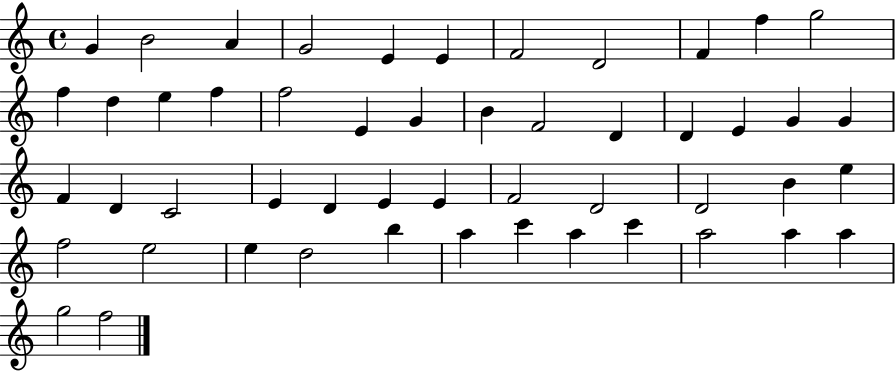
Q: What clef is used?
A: treble